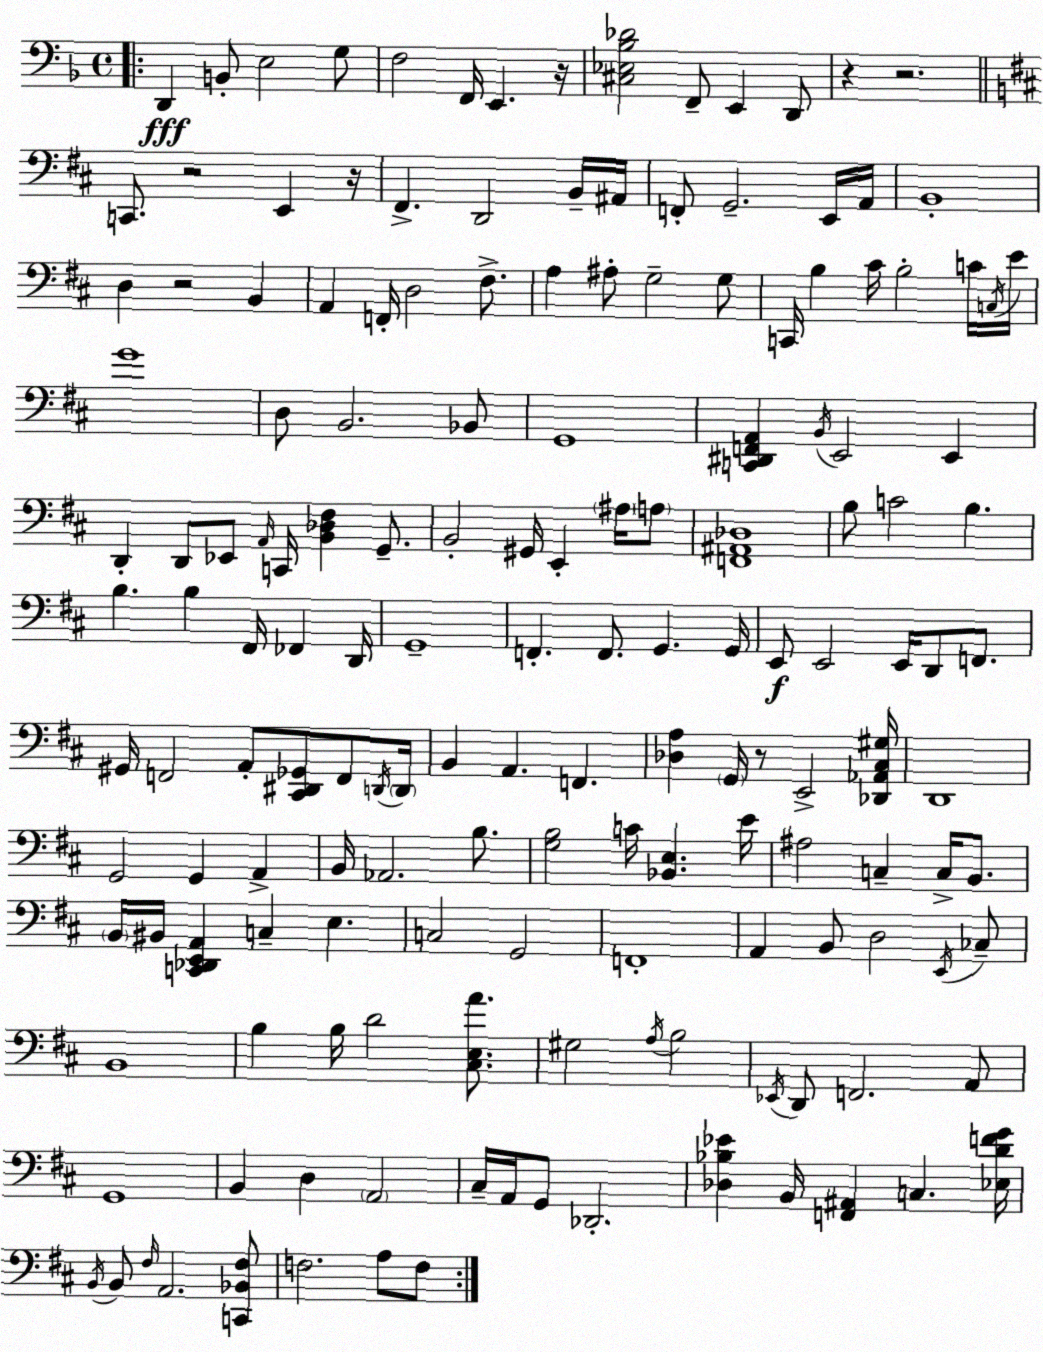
X:1
T:
M:C
L:1/8
K:F clef=bass
|: !fff!D,,2 .=B,, E,4 G, | F,4 F,,/2 E,,3 z/2 | [^C,_E,B,_D]4 !tenuto!F,, =E,,2 =D,, | z2 z6 ||
K:D clef=bass
=C,,3/2 z4 E,,2 z/2 | !accent!F,,3 D,,4 !tenuto!B,,/2 ^A,,/2 | .=F,, !tenuto!G,,6 E,,/2 A,,/2 | .B,,8 |
D,2 z4 B,,2 | A,,2 .=F,,/2 D,4 !accent!^F,3/2 | A,2 .^A, !tenuto!G,4 G, | =C,,/2 B,2 ^C/2 .B,4 =C/2 {/=C,/2} E/2 |
G8 | D, B,,6 _B,, | G,,8 | [=C,,^D,,=F,,A,,]2 {/B,,/2} E,,4 E,,2 |
.D,,2 D,, _E,, {A,,/2} =C,,/2 [B,,_D,F,]2 !tenuto!G,,3/2 | .B,,4 ^G,,/2 .E,,2 ^A,/2 =A, | [=F,,^A,,_D,]8 | B, =C4 B,3 |
B,3 B,2 F,,/2 _F,,2 D,,/2 | !tenuto!G,,8 | .=F,,3 =F,,3/2 G,,3 G,,/2 | !f!E,, E,,4 E,,/2 D,, =F,,3/2 |
^G,,/2 =F,,4 .A,, [C,,^D,,_G,,] =F,, {/=D,,/2} =D,,/2 | B,,2 A,,3 =F,,3 | [_D,A,]2 G,,/2 z !accent!E,,4 [_D,,_A,,C,^G,]/2 | D,,8 |
G,,4 G,,2 !accent!A,,2 | B,,/2 _A,,6 B,3/2 | [G,B,]4 =C/2 [_B,,E,]3 E/2 | ^A,4 !tenuto!=C,2 !accent!=C,/2 B,,3/2 |
B,,/2 ^B,,/2 [=C,,_D,,E,,A,,]2 !tenuto!=C,2 E,3 | =C,4 G,,4 | .=F,,8 | A,,2 B,, D,4 {/E,,/2} !tenuto!_C, |
B,,8 | B,2 B,/2 D4 [C,E,A]3/2 | ^G,4 {/A,/2} B,4 | {/_E,,/2} D,, =F,,6 A,, |
G,,8 | B,,2 D,2 A,,4 | !tenuto!C,/2 A,,/2 G,, ._D,,6 | [_D,_B,_E]2 =B,,/2 [=F,,^A,,]2 =C,3 [_E,=D=FG]/2 |
{/B,,/2} B,, {F,/2} A,,6 [=C,,_B,,F,] | =F,6 A, =F, :|